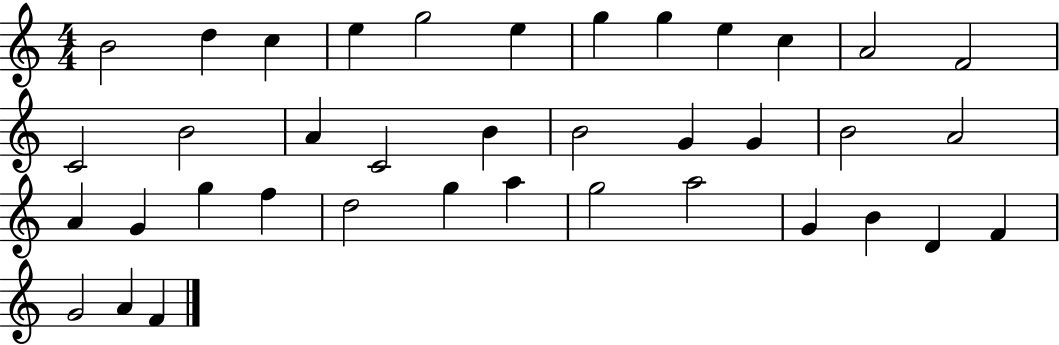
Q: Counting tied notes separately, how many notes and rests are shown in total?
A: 38